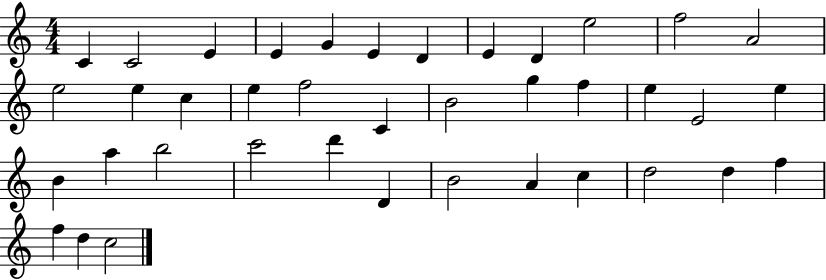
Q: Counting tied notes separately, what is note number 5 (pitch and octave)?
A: G4